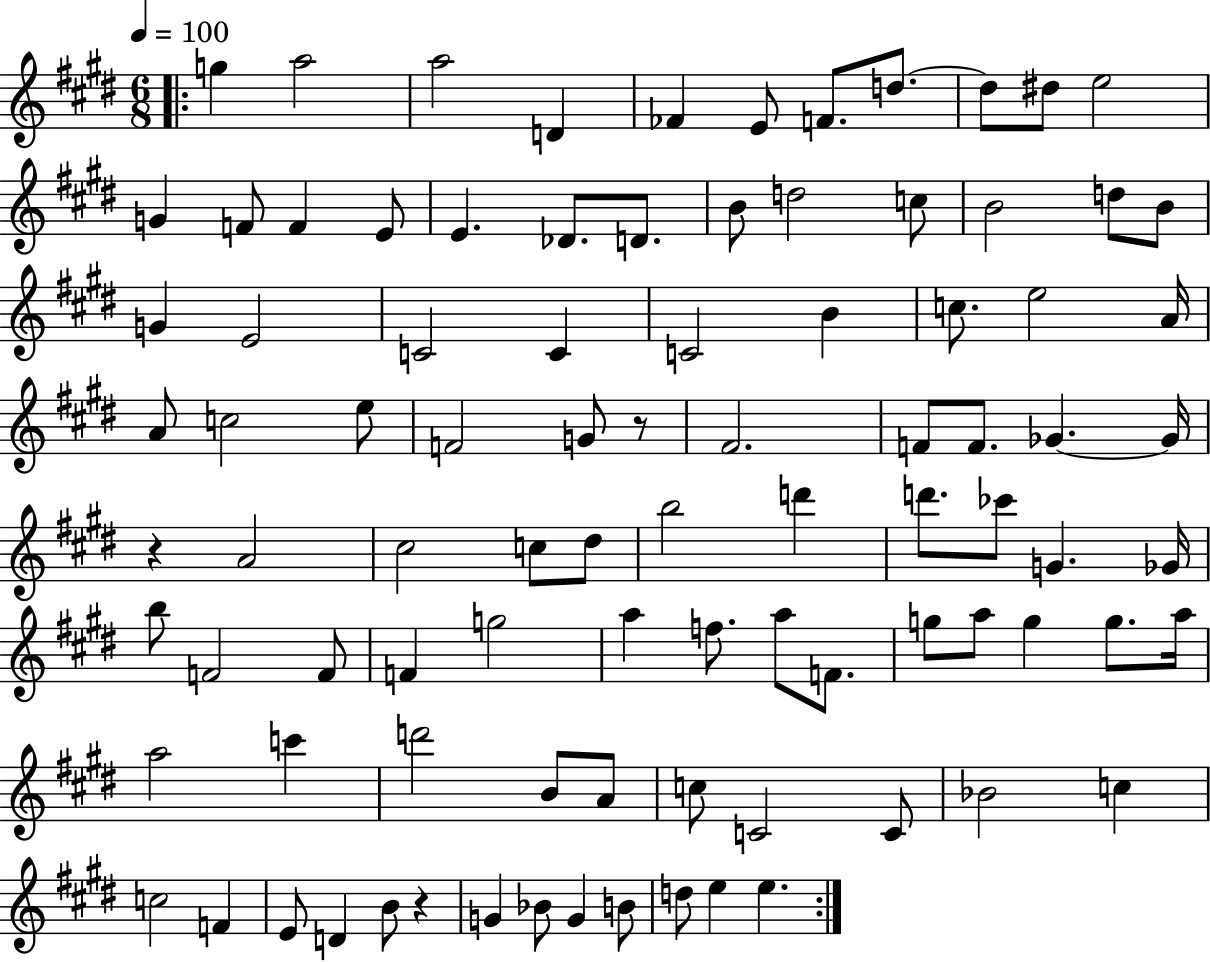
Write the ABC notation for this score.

X:1
T:
M:6/8
L:1/8
Q:1/4=100
K:E
|: =g2 a4 | a4 =D2 | _F2 E =F3/2 =d3/2- | =d ^d e4 |
=G2 =F =F2 E | E3 _D3/2 =D3/2 | B =d4 =c | B4 =d B |
=G2 E4 | =C4 =C2 | =C4 B2 | =c3/2 e4 A/2 |
A =c4 e | =F4 =G z | F6 | =F =F3/2 _G3- _G/2 |
z2 A4 | c4 =c d | b4 =d'2 | =d'3/2 _c' =G3 _G/2 |
b =F4 =F | =F2 =g4 | a2 =f3/2 a =F3/2 | =g a =g2 =g3/2 a/2 |
a4 =c'2 | =d'4 B A | =c =C4 =C | _B4 =c2 |
=c4 =F2 | E =D2 B z2 | =G2 _B =G2 =B | =d e2 e3 :|